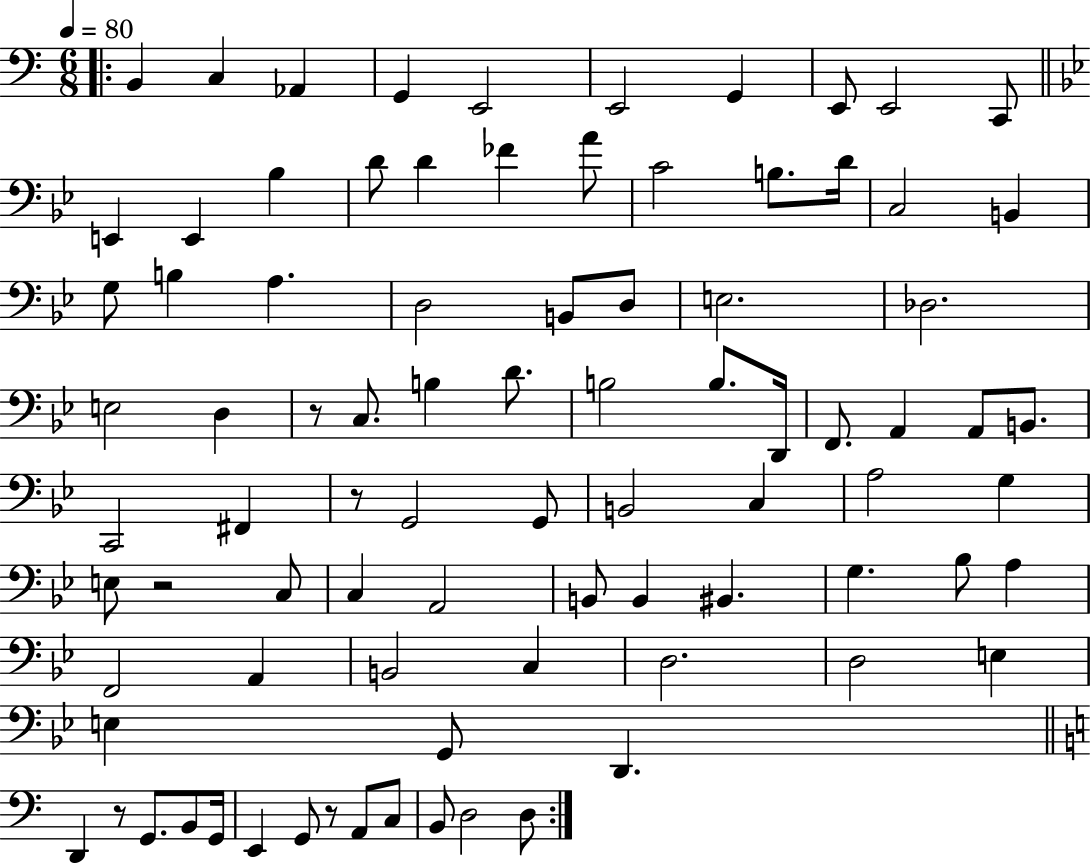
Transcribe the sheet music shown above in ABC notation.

X:1
T:
M:6/8
L:1/8
Q:1/4=80
K:C clef=bass
|: B,,2 C,2 _A,,2 | G,,2 E,,4 | E,,4 G,,2 | E,, E,,4 C,, ||
K:Bb clef=bass
=E,,2 =E,,2 B,2 | D D2 _F2 A | C4 =B,3/2 D/2 | C,4 =B,,2 |
G, =B,2 A,3 | D,4 =B,, D, | =E,6 | _D,6 |
=E,4 D,2 | z C,3/2 =B,2 D3/2 | =B,4 =B,3/2 D,,/2 | F,,3/2 A,,2 A,, =B,,3/2 |
C,,4 ^F,,2 | z G,,4 G,, | =B,,4 C,2 | A,4 G,2 |
=E, z4 C, | C,2 A,,4 | =B,, =B,,2 ^B,,3 | G,3 B, A,2 |
F,,4 A,,2 | =B,,4 C,2 | D,6 | D,4 =E,2 |
=E,2 G,, D,,3 ||
K:Am clef=bass
D,,2 z G,,3/2 B,, G,,/2 | E,,2 G,, z A,, C, | B,, D,4 D, :|